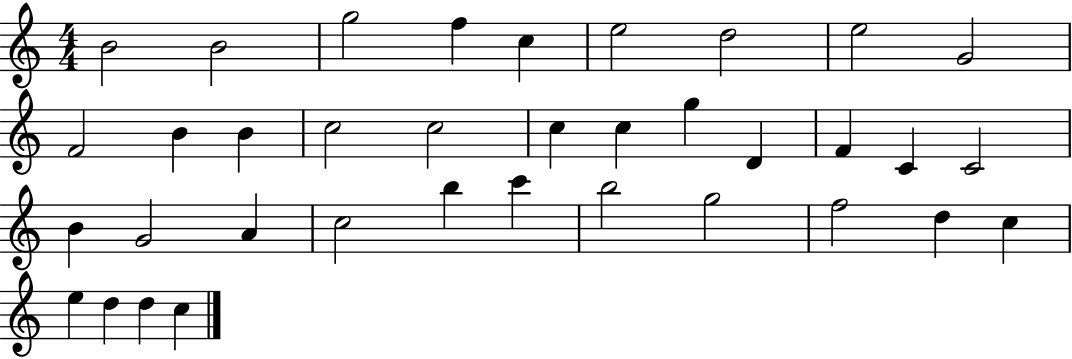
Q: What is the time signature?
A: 4/4